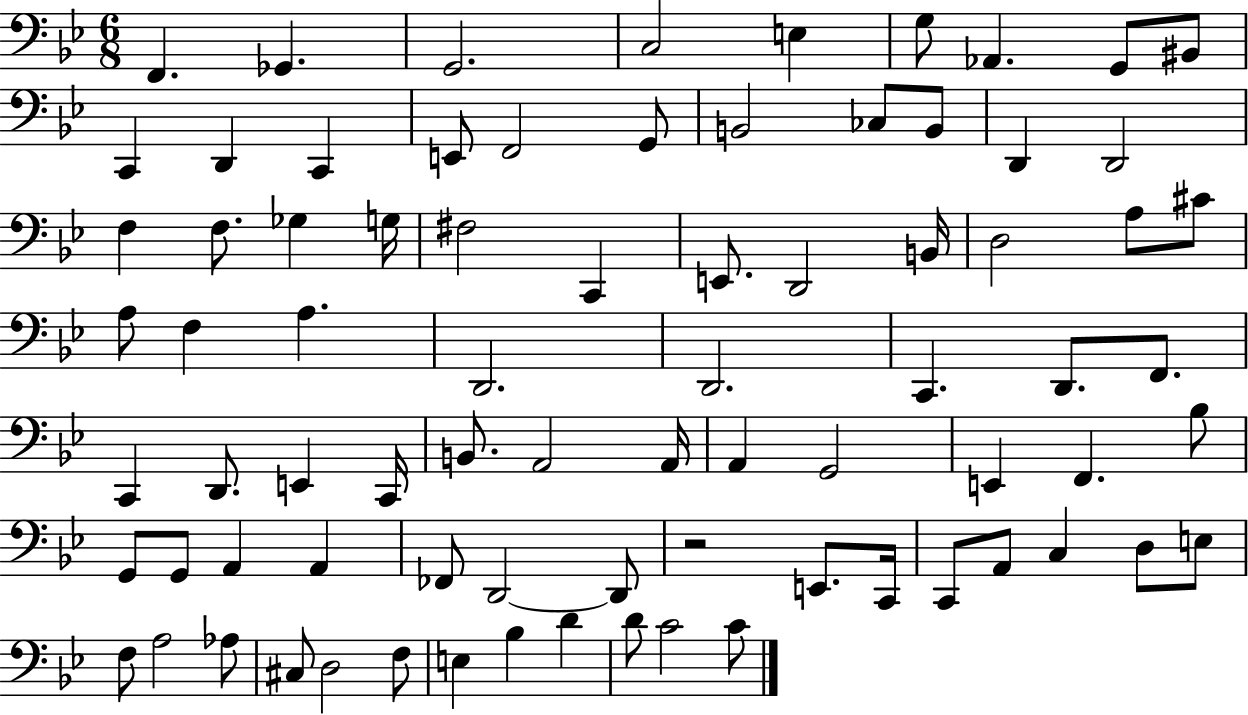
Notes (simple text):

F2/q. Gb2/q. G2/h. C3/h E3/q G3/e Ab2/q. G2/e B#2/e C2/q D2/q C2/q E2/e F2/h G2/e B2/h Cb3/e B2/e D2/q D2/h F3/q F3/e. Gb3/q G3/s F#3/h C2/q E2/e. D2/h B2/s D3/h A3/e C#4/e A3/e F3/q A3/q. D2/h. D2/h. C2/q. D2/e. F2/e. C2/q D2/e. E2/q C2/s B2/e. A2/h A2/s A2/q G2/h E2/q F2/q. Bb3/e G2/e G2/e A2/q A2/q Fb2/e D2/h D2/e R/h E2/e. C2/s C2/e A2/e C3/q D3/e E3/e F3/e A3/h Ab3/e C#3/e D3/h F3/e E3/q Bb3/q D4/q D4/e C4/h C4/e